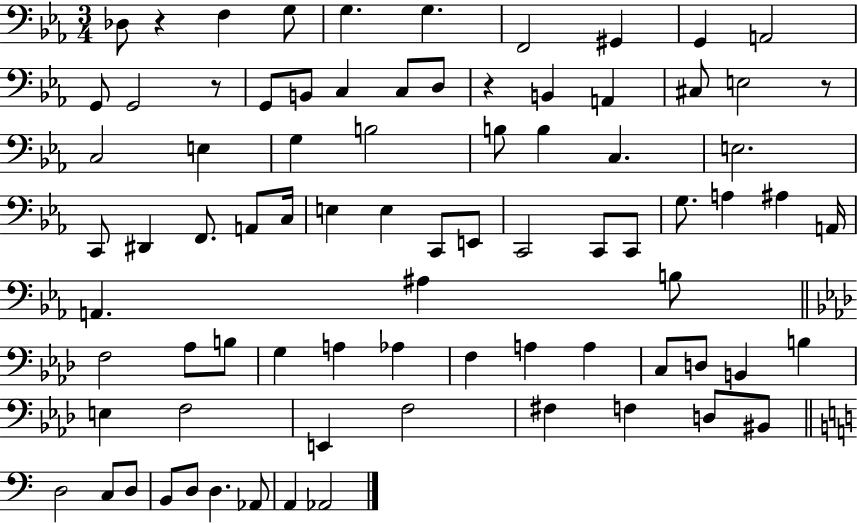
Db3/e R/q F3/q G3/e G3/q. G3/q. F2/h G#2/q G2/q A2/h G2/e G2/h R/e G2/e B2/e C3/q C3/e D3/e R/q B2/q A2/q C#3/e E3/h R/e C3/h E3/q G3/q B3/h B3/e B3/q C3/q. E3/h. C2/e D#2/q F2/e. A2/e C3/s E3/q E3/q C2/e E2/e C2/h C2/e C2/e G3/e. A3/q A#3/q A2/s A2/q. A#3/q B3/e F3/h Ab3/e B3/e G3/q A3/q Ab3/q F3/q A3/q A3/q C3/e D3/e B2/q B3/q E3/q F3/h E2/q F3/h F#3/q F3/q D3/e B#2/e D3/h C3/e D3/e B2/e D3/e D3/q. Ab2/e A2/q Ab2/h